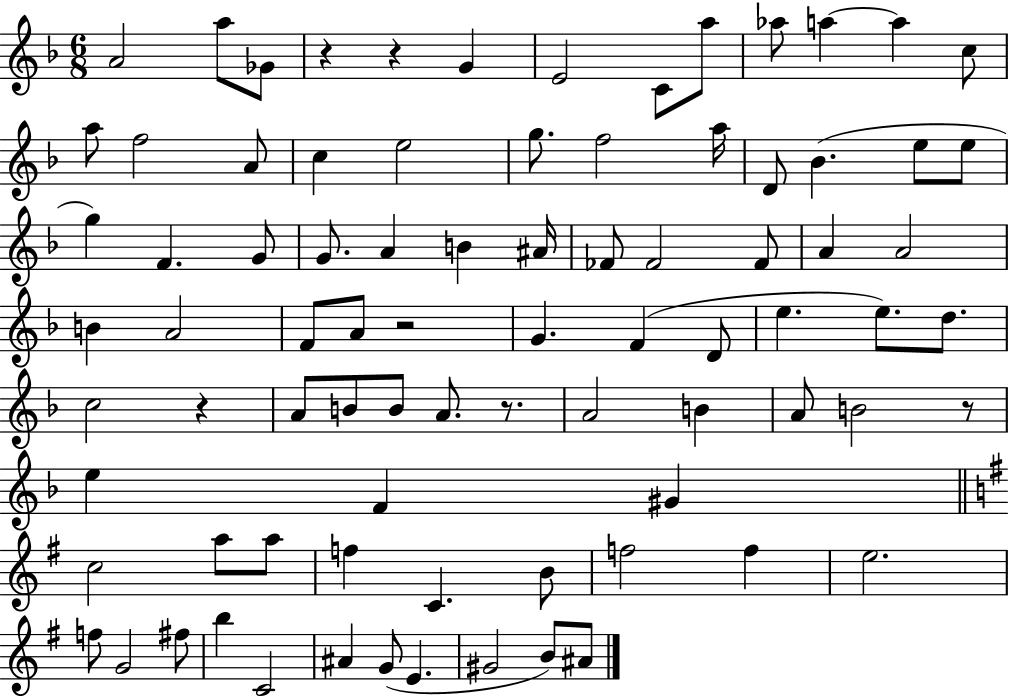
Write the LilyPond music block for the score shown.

{
  \clef treble
  \numericTimeSignature
  \time 6/8
  \key f \major
  a'2 a''8 ges'8 | r4 r4 g'4 | e'2 c'8 a''8 | aes''8 a''4~ a''4 c''8 | \break a''8 f''2 a'8 | c''4 e''2 | g''8. f''2 a''16 | d'8 bes'4.( e''8 e''8 | \break g''4) f'4. g'8 | g'8. a'4 b'4 ais'16 | fes'8 fes'2 fes'8 | a'4 a'2 | \break b'4 a'2 | f'8 a'8 r2 | g'4. f'4( d'8 | e''4. e''8.) d''8. | \break c''2 r4 | a'8 b'8 b'8 a'8. r8. | a'2 b'4 | a'8 b'2 r8 | \break e''4 f'4 gis'4 | \bar "||" \break \key g \major c''2 a''8 a''8 | f''4 c'4. b'8 | f''2 f''4 | e''2. | \break f''8 g'2 fis''8 | b''4 c'2 | ais'4 g'8( e'4. | gis'2 b'8) ais'8 | \break \bar "|."
}